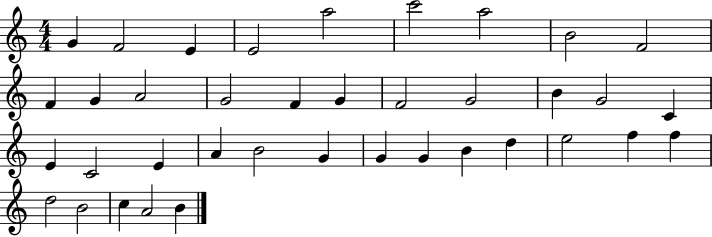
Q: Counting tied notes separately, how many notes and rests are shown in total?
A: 38